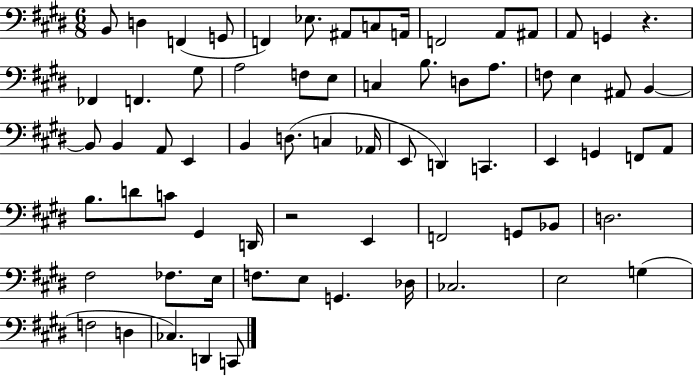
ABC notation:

X:1
T:
M:6/8
L:1/8
K:E clef=bass
B,, =D,2 (=F,,2 =G,, | =F,,2) _E,3/2 ^A,, =C, =A,,/2 | =F,,4 A,, ^A,, | A,, =G,,2 z3 |
_F,,2 =F,,3 G, | A,4 =F, E, | =C,2 B,3/2 =D, A,3/2 | =F, E,2 ^A,, B,,2- |
B,, B,,2 A,, E,,2 | B,,2 (=D,3/2 =C,2 _A,,/2 | E,, =D,,2) =C,,3 | E,,2 =G,,2 =F,, A,, |
B,3/2 =D =C G,,2 =D,,/2 | z4 E,,2 | =F,,4 =G,, _B,, | =D,6 |
F,4 _F,3/2 E,/2 | =F,3/2 E, =G,,3 _D,/2 | _C,6 | E,4 (=G,2 |
=F,4 =D,2 | _C,3) =D,,2 =C,, |]